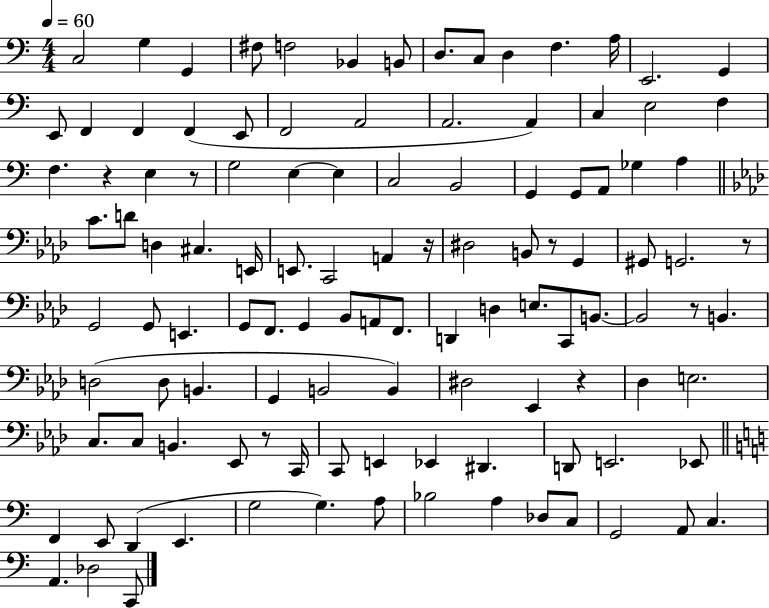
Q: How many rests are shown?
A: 8